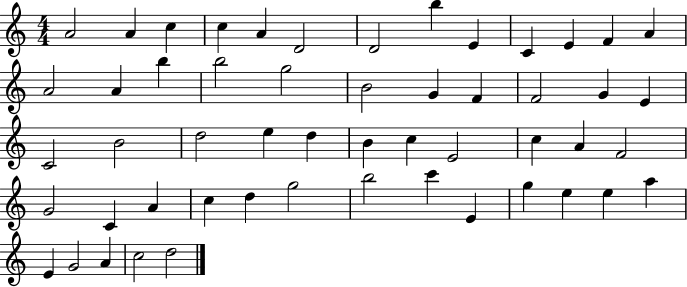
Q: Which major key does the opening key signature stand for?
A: C major